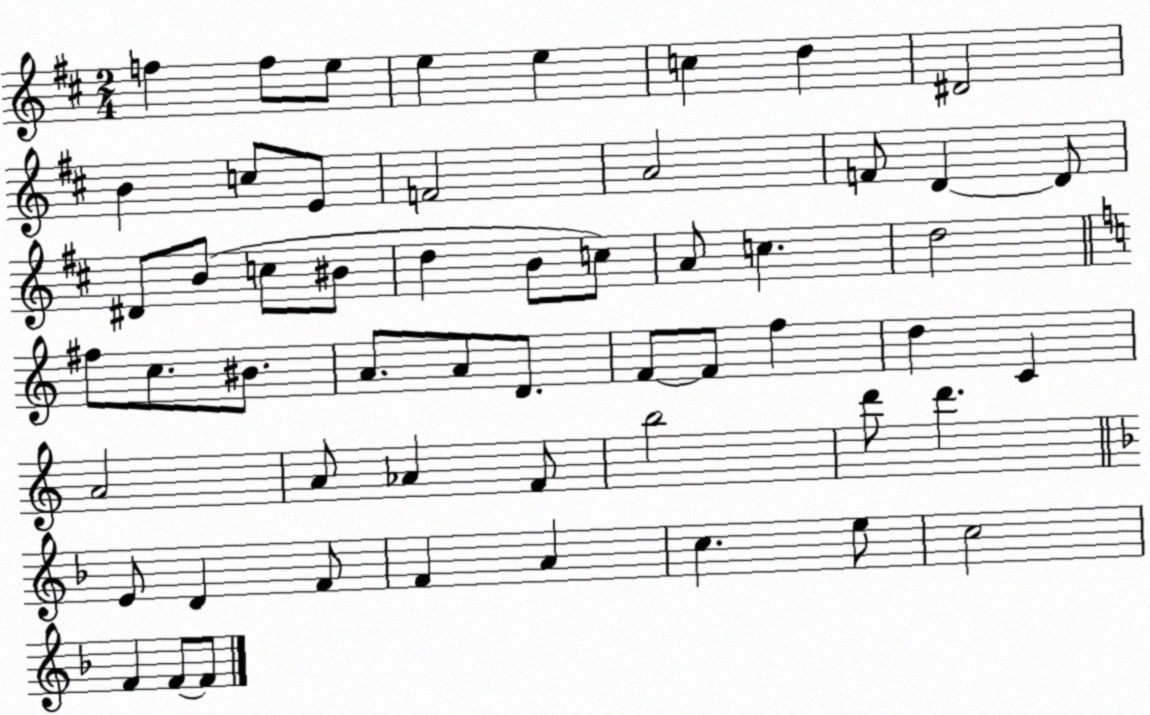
X:1
T:
M:2/4
L:1/8
K:D
=f2 =f e | e2 e2 | =c2 d2 | ^D4 |
B2 =c E | =F4 | A4 | =F D2- D |
^D (B =c ^B | d2 B =c) | A =c3 | d4 ||
K:Am
^f c3/2 ^B3/2 | A3/2 A D3/2 | F- F f2 | d2 C2 |
A4 | A _A2 F | b4 | d' d'3 ||
K:F
E D2 F | F2 A2 | c3 e | c4 |
F2 F- F |]